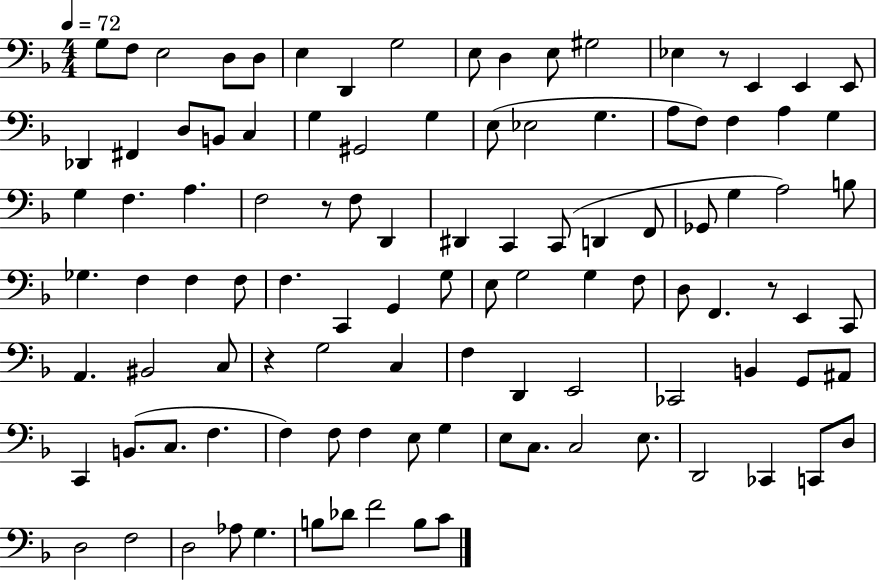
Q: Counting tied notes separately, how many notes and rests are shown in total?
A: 106